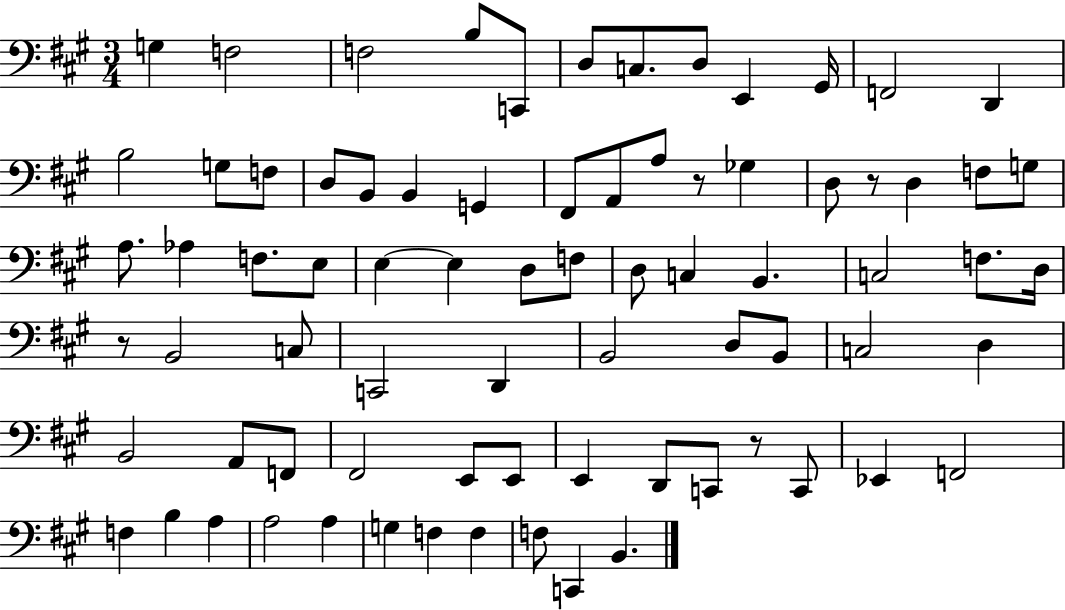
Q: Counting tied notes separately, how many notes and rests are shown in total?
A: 77